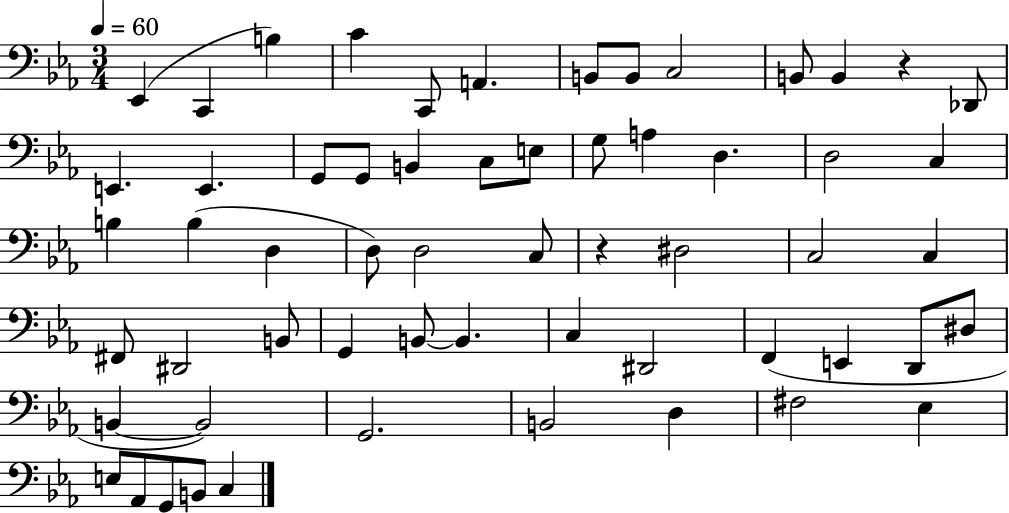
{
  \clef bass
  \numericTimeSignature
  \time 3/4
  \key ees \major
  \tempo 4 = 60
  ees,4( c,4 b4) | c'4 c,8 a,4. | b,8 b,8 c2 | b,8 b,4 r4 des,8 | \break e,4. e,4. | g,8 g,8 b,4 c8 e8 | g8 a4 d4. | d2 c4 | \break b4 b4( d4 | d8) d2 c8 | r4 dis2 | c2 c4 | \break fis,8 dis,2 b,8 | g,4 b,8~ b,4. | c4 dis,2 | f,4( e,4 d,8 dis8 | \break b,4~ b,2) | g,2. | b,2 d4 | fis2 ees4 | \break e8 aes,8 g,8 b,8 c4 | \bar "|."
}